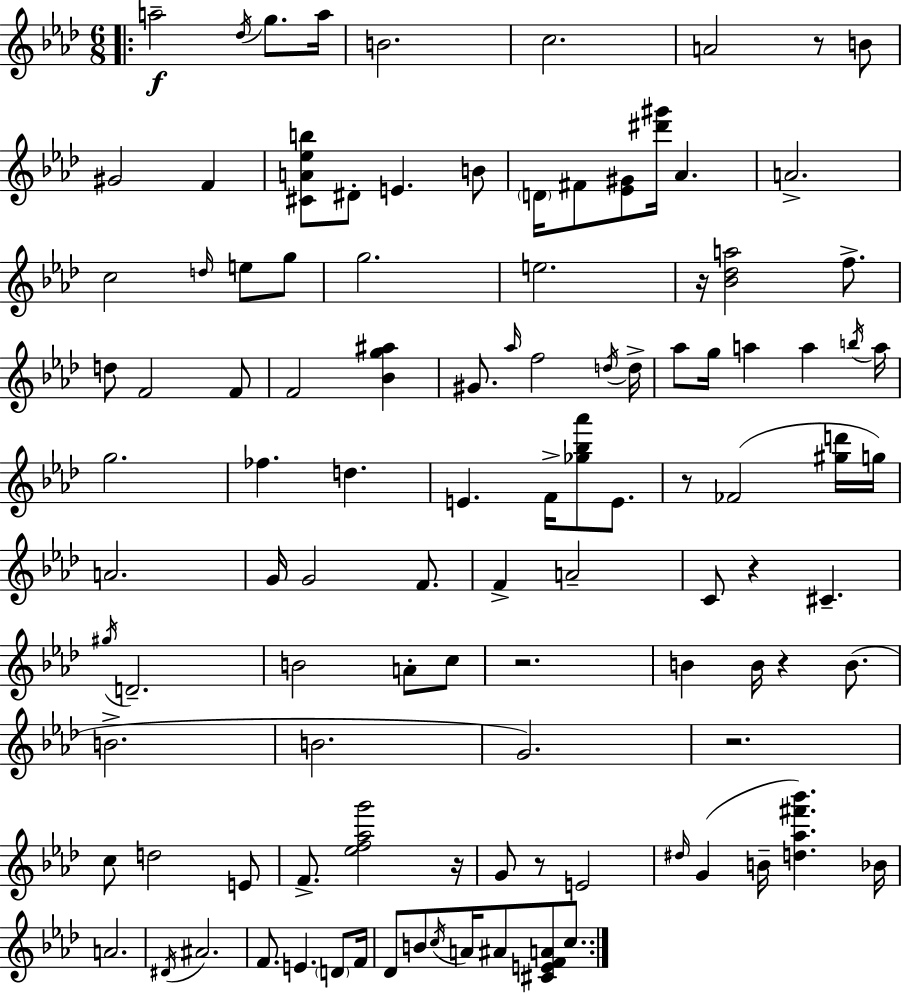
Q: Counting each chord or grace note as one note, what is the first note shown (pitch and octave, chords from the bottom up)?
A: A5